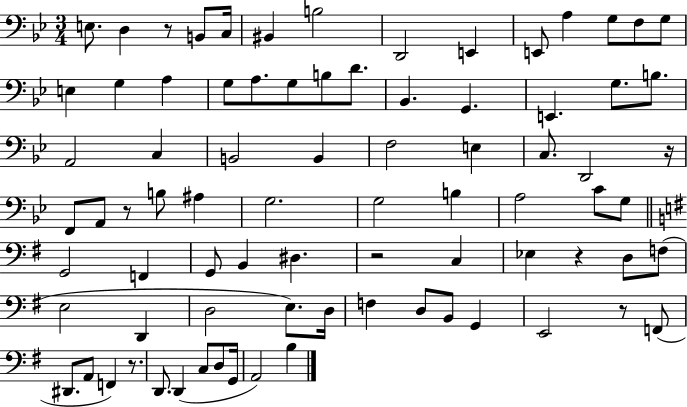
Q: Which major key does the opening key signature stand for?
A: Bb major